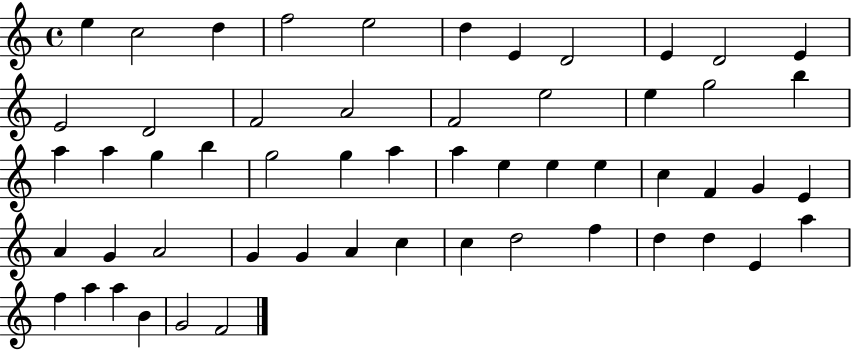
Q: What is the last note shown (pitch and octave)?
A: F4